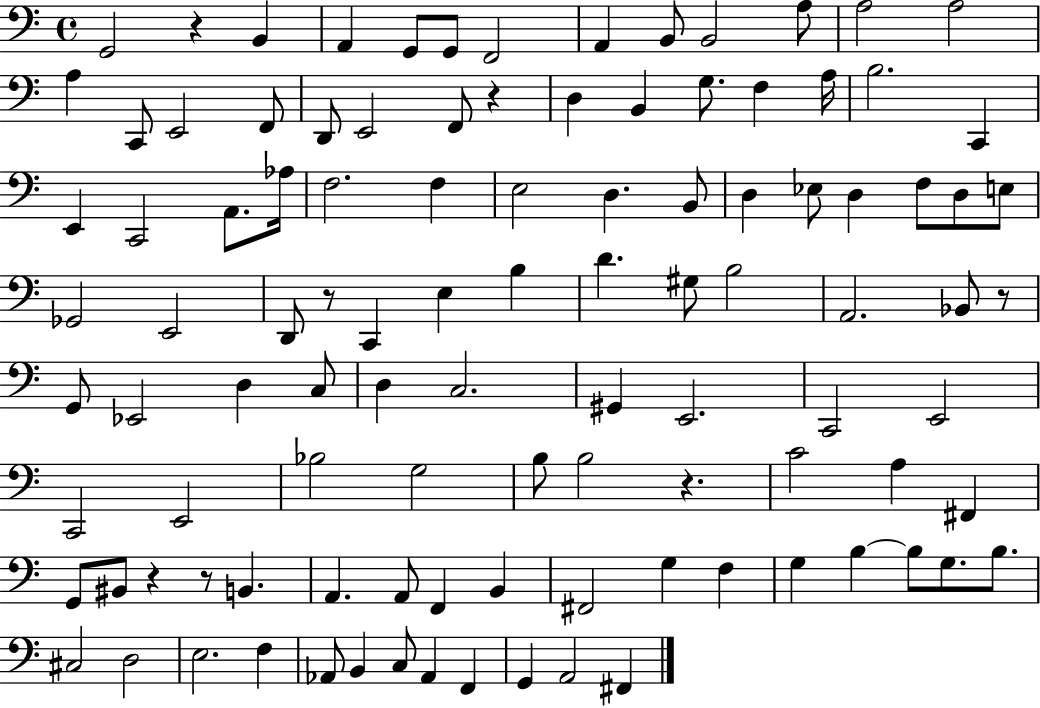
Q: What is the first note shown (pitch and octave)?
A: G2